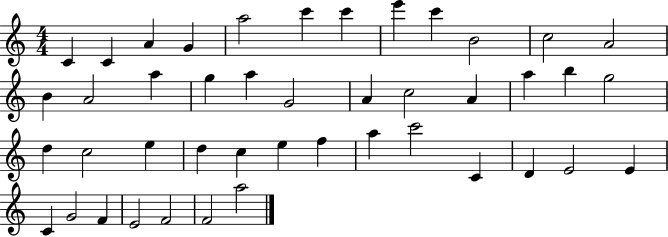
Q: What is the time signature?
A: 4/4